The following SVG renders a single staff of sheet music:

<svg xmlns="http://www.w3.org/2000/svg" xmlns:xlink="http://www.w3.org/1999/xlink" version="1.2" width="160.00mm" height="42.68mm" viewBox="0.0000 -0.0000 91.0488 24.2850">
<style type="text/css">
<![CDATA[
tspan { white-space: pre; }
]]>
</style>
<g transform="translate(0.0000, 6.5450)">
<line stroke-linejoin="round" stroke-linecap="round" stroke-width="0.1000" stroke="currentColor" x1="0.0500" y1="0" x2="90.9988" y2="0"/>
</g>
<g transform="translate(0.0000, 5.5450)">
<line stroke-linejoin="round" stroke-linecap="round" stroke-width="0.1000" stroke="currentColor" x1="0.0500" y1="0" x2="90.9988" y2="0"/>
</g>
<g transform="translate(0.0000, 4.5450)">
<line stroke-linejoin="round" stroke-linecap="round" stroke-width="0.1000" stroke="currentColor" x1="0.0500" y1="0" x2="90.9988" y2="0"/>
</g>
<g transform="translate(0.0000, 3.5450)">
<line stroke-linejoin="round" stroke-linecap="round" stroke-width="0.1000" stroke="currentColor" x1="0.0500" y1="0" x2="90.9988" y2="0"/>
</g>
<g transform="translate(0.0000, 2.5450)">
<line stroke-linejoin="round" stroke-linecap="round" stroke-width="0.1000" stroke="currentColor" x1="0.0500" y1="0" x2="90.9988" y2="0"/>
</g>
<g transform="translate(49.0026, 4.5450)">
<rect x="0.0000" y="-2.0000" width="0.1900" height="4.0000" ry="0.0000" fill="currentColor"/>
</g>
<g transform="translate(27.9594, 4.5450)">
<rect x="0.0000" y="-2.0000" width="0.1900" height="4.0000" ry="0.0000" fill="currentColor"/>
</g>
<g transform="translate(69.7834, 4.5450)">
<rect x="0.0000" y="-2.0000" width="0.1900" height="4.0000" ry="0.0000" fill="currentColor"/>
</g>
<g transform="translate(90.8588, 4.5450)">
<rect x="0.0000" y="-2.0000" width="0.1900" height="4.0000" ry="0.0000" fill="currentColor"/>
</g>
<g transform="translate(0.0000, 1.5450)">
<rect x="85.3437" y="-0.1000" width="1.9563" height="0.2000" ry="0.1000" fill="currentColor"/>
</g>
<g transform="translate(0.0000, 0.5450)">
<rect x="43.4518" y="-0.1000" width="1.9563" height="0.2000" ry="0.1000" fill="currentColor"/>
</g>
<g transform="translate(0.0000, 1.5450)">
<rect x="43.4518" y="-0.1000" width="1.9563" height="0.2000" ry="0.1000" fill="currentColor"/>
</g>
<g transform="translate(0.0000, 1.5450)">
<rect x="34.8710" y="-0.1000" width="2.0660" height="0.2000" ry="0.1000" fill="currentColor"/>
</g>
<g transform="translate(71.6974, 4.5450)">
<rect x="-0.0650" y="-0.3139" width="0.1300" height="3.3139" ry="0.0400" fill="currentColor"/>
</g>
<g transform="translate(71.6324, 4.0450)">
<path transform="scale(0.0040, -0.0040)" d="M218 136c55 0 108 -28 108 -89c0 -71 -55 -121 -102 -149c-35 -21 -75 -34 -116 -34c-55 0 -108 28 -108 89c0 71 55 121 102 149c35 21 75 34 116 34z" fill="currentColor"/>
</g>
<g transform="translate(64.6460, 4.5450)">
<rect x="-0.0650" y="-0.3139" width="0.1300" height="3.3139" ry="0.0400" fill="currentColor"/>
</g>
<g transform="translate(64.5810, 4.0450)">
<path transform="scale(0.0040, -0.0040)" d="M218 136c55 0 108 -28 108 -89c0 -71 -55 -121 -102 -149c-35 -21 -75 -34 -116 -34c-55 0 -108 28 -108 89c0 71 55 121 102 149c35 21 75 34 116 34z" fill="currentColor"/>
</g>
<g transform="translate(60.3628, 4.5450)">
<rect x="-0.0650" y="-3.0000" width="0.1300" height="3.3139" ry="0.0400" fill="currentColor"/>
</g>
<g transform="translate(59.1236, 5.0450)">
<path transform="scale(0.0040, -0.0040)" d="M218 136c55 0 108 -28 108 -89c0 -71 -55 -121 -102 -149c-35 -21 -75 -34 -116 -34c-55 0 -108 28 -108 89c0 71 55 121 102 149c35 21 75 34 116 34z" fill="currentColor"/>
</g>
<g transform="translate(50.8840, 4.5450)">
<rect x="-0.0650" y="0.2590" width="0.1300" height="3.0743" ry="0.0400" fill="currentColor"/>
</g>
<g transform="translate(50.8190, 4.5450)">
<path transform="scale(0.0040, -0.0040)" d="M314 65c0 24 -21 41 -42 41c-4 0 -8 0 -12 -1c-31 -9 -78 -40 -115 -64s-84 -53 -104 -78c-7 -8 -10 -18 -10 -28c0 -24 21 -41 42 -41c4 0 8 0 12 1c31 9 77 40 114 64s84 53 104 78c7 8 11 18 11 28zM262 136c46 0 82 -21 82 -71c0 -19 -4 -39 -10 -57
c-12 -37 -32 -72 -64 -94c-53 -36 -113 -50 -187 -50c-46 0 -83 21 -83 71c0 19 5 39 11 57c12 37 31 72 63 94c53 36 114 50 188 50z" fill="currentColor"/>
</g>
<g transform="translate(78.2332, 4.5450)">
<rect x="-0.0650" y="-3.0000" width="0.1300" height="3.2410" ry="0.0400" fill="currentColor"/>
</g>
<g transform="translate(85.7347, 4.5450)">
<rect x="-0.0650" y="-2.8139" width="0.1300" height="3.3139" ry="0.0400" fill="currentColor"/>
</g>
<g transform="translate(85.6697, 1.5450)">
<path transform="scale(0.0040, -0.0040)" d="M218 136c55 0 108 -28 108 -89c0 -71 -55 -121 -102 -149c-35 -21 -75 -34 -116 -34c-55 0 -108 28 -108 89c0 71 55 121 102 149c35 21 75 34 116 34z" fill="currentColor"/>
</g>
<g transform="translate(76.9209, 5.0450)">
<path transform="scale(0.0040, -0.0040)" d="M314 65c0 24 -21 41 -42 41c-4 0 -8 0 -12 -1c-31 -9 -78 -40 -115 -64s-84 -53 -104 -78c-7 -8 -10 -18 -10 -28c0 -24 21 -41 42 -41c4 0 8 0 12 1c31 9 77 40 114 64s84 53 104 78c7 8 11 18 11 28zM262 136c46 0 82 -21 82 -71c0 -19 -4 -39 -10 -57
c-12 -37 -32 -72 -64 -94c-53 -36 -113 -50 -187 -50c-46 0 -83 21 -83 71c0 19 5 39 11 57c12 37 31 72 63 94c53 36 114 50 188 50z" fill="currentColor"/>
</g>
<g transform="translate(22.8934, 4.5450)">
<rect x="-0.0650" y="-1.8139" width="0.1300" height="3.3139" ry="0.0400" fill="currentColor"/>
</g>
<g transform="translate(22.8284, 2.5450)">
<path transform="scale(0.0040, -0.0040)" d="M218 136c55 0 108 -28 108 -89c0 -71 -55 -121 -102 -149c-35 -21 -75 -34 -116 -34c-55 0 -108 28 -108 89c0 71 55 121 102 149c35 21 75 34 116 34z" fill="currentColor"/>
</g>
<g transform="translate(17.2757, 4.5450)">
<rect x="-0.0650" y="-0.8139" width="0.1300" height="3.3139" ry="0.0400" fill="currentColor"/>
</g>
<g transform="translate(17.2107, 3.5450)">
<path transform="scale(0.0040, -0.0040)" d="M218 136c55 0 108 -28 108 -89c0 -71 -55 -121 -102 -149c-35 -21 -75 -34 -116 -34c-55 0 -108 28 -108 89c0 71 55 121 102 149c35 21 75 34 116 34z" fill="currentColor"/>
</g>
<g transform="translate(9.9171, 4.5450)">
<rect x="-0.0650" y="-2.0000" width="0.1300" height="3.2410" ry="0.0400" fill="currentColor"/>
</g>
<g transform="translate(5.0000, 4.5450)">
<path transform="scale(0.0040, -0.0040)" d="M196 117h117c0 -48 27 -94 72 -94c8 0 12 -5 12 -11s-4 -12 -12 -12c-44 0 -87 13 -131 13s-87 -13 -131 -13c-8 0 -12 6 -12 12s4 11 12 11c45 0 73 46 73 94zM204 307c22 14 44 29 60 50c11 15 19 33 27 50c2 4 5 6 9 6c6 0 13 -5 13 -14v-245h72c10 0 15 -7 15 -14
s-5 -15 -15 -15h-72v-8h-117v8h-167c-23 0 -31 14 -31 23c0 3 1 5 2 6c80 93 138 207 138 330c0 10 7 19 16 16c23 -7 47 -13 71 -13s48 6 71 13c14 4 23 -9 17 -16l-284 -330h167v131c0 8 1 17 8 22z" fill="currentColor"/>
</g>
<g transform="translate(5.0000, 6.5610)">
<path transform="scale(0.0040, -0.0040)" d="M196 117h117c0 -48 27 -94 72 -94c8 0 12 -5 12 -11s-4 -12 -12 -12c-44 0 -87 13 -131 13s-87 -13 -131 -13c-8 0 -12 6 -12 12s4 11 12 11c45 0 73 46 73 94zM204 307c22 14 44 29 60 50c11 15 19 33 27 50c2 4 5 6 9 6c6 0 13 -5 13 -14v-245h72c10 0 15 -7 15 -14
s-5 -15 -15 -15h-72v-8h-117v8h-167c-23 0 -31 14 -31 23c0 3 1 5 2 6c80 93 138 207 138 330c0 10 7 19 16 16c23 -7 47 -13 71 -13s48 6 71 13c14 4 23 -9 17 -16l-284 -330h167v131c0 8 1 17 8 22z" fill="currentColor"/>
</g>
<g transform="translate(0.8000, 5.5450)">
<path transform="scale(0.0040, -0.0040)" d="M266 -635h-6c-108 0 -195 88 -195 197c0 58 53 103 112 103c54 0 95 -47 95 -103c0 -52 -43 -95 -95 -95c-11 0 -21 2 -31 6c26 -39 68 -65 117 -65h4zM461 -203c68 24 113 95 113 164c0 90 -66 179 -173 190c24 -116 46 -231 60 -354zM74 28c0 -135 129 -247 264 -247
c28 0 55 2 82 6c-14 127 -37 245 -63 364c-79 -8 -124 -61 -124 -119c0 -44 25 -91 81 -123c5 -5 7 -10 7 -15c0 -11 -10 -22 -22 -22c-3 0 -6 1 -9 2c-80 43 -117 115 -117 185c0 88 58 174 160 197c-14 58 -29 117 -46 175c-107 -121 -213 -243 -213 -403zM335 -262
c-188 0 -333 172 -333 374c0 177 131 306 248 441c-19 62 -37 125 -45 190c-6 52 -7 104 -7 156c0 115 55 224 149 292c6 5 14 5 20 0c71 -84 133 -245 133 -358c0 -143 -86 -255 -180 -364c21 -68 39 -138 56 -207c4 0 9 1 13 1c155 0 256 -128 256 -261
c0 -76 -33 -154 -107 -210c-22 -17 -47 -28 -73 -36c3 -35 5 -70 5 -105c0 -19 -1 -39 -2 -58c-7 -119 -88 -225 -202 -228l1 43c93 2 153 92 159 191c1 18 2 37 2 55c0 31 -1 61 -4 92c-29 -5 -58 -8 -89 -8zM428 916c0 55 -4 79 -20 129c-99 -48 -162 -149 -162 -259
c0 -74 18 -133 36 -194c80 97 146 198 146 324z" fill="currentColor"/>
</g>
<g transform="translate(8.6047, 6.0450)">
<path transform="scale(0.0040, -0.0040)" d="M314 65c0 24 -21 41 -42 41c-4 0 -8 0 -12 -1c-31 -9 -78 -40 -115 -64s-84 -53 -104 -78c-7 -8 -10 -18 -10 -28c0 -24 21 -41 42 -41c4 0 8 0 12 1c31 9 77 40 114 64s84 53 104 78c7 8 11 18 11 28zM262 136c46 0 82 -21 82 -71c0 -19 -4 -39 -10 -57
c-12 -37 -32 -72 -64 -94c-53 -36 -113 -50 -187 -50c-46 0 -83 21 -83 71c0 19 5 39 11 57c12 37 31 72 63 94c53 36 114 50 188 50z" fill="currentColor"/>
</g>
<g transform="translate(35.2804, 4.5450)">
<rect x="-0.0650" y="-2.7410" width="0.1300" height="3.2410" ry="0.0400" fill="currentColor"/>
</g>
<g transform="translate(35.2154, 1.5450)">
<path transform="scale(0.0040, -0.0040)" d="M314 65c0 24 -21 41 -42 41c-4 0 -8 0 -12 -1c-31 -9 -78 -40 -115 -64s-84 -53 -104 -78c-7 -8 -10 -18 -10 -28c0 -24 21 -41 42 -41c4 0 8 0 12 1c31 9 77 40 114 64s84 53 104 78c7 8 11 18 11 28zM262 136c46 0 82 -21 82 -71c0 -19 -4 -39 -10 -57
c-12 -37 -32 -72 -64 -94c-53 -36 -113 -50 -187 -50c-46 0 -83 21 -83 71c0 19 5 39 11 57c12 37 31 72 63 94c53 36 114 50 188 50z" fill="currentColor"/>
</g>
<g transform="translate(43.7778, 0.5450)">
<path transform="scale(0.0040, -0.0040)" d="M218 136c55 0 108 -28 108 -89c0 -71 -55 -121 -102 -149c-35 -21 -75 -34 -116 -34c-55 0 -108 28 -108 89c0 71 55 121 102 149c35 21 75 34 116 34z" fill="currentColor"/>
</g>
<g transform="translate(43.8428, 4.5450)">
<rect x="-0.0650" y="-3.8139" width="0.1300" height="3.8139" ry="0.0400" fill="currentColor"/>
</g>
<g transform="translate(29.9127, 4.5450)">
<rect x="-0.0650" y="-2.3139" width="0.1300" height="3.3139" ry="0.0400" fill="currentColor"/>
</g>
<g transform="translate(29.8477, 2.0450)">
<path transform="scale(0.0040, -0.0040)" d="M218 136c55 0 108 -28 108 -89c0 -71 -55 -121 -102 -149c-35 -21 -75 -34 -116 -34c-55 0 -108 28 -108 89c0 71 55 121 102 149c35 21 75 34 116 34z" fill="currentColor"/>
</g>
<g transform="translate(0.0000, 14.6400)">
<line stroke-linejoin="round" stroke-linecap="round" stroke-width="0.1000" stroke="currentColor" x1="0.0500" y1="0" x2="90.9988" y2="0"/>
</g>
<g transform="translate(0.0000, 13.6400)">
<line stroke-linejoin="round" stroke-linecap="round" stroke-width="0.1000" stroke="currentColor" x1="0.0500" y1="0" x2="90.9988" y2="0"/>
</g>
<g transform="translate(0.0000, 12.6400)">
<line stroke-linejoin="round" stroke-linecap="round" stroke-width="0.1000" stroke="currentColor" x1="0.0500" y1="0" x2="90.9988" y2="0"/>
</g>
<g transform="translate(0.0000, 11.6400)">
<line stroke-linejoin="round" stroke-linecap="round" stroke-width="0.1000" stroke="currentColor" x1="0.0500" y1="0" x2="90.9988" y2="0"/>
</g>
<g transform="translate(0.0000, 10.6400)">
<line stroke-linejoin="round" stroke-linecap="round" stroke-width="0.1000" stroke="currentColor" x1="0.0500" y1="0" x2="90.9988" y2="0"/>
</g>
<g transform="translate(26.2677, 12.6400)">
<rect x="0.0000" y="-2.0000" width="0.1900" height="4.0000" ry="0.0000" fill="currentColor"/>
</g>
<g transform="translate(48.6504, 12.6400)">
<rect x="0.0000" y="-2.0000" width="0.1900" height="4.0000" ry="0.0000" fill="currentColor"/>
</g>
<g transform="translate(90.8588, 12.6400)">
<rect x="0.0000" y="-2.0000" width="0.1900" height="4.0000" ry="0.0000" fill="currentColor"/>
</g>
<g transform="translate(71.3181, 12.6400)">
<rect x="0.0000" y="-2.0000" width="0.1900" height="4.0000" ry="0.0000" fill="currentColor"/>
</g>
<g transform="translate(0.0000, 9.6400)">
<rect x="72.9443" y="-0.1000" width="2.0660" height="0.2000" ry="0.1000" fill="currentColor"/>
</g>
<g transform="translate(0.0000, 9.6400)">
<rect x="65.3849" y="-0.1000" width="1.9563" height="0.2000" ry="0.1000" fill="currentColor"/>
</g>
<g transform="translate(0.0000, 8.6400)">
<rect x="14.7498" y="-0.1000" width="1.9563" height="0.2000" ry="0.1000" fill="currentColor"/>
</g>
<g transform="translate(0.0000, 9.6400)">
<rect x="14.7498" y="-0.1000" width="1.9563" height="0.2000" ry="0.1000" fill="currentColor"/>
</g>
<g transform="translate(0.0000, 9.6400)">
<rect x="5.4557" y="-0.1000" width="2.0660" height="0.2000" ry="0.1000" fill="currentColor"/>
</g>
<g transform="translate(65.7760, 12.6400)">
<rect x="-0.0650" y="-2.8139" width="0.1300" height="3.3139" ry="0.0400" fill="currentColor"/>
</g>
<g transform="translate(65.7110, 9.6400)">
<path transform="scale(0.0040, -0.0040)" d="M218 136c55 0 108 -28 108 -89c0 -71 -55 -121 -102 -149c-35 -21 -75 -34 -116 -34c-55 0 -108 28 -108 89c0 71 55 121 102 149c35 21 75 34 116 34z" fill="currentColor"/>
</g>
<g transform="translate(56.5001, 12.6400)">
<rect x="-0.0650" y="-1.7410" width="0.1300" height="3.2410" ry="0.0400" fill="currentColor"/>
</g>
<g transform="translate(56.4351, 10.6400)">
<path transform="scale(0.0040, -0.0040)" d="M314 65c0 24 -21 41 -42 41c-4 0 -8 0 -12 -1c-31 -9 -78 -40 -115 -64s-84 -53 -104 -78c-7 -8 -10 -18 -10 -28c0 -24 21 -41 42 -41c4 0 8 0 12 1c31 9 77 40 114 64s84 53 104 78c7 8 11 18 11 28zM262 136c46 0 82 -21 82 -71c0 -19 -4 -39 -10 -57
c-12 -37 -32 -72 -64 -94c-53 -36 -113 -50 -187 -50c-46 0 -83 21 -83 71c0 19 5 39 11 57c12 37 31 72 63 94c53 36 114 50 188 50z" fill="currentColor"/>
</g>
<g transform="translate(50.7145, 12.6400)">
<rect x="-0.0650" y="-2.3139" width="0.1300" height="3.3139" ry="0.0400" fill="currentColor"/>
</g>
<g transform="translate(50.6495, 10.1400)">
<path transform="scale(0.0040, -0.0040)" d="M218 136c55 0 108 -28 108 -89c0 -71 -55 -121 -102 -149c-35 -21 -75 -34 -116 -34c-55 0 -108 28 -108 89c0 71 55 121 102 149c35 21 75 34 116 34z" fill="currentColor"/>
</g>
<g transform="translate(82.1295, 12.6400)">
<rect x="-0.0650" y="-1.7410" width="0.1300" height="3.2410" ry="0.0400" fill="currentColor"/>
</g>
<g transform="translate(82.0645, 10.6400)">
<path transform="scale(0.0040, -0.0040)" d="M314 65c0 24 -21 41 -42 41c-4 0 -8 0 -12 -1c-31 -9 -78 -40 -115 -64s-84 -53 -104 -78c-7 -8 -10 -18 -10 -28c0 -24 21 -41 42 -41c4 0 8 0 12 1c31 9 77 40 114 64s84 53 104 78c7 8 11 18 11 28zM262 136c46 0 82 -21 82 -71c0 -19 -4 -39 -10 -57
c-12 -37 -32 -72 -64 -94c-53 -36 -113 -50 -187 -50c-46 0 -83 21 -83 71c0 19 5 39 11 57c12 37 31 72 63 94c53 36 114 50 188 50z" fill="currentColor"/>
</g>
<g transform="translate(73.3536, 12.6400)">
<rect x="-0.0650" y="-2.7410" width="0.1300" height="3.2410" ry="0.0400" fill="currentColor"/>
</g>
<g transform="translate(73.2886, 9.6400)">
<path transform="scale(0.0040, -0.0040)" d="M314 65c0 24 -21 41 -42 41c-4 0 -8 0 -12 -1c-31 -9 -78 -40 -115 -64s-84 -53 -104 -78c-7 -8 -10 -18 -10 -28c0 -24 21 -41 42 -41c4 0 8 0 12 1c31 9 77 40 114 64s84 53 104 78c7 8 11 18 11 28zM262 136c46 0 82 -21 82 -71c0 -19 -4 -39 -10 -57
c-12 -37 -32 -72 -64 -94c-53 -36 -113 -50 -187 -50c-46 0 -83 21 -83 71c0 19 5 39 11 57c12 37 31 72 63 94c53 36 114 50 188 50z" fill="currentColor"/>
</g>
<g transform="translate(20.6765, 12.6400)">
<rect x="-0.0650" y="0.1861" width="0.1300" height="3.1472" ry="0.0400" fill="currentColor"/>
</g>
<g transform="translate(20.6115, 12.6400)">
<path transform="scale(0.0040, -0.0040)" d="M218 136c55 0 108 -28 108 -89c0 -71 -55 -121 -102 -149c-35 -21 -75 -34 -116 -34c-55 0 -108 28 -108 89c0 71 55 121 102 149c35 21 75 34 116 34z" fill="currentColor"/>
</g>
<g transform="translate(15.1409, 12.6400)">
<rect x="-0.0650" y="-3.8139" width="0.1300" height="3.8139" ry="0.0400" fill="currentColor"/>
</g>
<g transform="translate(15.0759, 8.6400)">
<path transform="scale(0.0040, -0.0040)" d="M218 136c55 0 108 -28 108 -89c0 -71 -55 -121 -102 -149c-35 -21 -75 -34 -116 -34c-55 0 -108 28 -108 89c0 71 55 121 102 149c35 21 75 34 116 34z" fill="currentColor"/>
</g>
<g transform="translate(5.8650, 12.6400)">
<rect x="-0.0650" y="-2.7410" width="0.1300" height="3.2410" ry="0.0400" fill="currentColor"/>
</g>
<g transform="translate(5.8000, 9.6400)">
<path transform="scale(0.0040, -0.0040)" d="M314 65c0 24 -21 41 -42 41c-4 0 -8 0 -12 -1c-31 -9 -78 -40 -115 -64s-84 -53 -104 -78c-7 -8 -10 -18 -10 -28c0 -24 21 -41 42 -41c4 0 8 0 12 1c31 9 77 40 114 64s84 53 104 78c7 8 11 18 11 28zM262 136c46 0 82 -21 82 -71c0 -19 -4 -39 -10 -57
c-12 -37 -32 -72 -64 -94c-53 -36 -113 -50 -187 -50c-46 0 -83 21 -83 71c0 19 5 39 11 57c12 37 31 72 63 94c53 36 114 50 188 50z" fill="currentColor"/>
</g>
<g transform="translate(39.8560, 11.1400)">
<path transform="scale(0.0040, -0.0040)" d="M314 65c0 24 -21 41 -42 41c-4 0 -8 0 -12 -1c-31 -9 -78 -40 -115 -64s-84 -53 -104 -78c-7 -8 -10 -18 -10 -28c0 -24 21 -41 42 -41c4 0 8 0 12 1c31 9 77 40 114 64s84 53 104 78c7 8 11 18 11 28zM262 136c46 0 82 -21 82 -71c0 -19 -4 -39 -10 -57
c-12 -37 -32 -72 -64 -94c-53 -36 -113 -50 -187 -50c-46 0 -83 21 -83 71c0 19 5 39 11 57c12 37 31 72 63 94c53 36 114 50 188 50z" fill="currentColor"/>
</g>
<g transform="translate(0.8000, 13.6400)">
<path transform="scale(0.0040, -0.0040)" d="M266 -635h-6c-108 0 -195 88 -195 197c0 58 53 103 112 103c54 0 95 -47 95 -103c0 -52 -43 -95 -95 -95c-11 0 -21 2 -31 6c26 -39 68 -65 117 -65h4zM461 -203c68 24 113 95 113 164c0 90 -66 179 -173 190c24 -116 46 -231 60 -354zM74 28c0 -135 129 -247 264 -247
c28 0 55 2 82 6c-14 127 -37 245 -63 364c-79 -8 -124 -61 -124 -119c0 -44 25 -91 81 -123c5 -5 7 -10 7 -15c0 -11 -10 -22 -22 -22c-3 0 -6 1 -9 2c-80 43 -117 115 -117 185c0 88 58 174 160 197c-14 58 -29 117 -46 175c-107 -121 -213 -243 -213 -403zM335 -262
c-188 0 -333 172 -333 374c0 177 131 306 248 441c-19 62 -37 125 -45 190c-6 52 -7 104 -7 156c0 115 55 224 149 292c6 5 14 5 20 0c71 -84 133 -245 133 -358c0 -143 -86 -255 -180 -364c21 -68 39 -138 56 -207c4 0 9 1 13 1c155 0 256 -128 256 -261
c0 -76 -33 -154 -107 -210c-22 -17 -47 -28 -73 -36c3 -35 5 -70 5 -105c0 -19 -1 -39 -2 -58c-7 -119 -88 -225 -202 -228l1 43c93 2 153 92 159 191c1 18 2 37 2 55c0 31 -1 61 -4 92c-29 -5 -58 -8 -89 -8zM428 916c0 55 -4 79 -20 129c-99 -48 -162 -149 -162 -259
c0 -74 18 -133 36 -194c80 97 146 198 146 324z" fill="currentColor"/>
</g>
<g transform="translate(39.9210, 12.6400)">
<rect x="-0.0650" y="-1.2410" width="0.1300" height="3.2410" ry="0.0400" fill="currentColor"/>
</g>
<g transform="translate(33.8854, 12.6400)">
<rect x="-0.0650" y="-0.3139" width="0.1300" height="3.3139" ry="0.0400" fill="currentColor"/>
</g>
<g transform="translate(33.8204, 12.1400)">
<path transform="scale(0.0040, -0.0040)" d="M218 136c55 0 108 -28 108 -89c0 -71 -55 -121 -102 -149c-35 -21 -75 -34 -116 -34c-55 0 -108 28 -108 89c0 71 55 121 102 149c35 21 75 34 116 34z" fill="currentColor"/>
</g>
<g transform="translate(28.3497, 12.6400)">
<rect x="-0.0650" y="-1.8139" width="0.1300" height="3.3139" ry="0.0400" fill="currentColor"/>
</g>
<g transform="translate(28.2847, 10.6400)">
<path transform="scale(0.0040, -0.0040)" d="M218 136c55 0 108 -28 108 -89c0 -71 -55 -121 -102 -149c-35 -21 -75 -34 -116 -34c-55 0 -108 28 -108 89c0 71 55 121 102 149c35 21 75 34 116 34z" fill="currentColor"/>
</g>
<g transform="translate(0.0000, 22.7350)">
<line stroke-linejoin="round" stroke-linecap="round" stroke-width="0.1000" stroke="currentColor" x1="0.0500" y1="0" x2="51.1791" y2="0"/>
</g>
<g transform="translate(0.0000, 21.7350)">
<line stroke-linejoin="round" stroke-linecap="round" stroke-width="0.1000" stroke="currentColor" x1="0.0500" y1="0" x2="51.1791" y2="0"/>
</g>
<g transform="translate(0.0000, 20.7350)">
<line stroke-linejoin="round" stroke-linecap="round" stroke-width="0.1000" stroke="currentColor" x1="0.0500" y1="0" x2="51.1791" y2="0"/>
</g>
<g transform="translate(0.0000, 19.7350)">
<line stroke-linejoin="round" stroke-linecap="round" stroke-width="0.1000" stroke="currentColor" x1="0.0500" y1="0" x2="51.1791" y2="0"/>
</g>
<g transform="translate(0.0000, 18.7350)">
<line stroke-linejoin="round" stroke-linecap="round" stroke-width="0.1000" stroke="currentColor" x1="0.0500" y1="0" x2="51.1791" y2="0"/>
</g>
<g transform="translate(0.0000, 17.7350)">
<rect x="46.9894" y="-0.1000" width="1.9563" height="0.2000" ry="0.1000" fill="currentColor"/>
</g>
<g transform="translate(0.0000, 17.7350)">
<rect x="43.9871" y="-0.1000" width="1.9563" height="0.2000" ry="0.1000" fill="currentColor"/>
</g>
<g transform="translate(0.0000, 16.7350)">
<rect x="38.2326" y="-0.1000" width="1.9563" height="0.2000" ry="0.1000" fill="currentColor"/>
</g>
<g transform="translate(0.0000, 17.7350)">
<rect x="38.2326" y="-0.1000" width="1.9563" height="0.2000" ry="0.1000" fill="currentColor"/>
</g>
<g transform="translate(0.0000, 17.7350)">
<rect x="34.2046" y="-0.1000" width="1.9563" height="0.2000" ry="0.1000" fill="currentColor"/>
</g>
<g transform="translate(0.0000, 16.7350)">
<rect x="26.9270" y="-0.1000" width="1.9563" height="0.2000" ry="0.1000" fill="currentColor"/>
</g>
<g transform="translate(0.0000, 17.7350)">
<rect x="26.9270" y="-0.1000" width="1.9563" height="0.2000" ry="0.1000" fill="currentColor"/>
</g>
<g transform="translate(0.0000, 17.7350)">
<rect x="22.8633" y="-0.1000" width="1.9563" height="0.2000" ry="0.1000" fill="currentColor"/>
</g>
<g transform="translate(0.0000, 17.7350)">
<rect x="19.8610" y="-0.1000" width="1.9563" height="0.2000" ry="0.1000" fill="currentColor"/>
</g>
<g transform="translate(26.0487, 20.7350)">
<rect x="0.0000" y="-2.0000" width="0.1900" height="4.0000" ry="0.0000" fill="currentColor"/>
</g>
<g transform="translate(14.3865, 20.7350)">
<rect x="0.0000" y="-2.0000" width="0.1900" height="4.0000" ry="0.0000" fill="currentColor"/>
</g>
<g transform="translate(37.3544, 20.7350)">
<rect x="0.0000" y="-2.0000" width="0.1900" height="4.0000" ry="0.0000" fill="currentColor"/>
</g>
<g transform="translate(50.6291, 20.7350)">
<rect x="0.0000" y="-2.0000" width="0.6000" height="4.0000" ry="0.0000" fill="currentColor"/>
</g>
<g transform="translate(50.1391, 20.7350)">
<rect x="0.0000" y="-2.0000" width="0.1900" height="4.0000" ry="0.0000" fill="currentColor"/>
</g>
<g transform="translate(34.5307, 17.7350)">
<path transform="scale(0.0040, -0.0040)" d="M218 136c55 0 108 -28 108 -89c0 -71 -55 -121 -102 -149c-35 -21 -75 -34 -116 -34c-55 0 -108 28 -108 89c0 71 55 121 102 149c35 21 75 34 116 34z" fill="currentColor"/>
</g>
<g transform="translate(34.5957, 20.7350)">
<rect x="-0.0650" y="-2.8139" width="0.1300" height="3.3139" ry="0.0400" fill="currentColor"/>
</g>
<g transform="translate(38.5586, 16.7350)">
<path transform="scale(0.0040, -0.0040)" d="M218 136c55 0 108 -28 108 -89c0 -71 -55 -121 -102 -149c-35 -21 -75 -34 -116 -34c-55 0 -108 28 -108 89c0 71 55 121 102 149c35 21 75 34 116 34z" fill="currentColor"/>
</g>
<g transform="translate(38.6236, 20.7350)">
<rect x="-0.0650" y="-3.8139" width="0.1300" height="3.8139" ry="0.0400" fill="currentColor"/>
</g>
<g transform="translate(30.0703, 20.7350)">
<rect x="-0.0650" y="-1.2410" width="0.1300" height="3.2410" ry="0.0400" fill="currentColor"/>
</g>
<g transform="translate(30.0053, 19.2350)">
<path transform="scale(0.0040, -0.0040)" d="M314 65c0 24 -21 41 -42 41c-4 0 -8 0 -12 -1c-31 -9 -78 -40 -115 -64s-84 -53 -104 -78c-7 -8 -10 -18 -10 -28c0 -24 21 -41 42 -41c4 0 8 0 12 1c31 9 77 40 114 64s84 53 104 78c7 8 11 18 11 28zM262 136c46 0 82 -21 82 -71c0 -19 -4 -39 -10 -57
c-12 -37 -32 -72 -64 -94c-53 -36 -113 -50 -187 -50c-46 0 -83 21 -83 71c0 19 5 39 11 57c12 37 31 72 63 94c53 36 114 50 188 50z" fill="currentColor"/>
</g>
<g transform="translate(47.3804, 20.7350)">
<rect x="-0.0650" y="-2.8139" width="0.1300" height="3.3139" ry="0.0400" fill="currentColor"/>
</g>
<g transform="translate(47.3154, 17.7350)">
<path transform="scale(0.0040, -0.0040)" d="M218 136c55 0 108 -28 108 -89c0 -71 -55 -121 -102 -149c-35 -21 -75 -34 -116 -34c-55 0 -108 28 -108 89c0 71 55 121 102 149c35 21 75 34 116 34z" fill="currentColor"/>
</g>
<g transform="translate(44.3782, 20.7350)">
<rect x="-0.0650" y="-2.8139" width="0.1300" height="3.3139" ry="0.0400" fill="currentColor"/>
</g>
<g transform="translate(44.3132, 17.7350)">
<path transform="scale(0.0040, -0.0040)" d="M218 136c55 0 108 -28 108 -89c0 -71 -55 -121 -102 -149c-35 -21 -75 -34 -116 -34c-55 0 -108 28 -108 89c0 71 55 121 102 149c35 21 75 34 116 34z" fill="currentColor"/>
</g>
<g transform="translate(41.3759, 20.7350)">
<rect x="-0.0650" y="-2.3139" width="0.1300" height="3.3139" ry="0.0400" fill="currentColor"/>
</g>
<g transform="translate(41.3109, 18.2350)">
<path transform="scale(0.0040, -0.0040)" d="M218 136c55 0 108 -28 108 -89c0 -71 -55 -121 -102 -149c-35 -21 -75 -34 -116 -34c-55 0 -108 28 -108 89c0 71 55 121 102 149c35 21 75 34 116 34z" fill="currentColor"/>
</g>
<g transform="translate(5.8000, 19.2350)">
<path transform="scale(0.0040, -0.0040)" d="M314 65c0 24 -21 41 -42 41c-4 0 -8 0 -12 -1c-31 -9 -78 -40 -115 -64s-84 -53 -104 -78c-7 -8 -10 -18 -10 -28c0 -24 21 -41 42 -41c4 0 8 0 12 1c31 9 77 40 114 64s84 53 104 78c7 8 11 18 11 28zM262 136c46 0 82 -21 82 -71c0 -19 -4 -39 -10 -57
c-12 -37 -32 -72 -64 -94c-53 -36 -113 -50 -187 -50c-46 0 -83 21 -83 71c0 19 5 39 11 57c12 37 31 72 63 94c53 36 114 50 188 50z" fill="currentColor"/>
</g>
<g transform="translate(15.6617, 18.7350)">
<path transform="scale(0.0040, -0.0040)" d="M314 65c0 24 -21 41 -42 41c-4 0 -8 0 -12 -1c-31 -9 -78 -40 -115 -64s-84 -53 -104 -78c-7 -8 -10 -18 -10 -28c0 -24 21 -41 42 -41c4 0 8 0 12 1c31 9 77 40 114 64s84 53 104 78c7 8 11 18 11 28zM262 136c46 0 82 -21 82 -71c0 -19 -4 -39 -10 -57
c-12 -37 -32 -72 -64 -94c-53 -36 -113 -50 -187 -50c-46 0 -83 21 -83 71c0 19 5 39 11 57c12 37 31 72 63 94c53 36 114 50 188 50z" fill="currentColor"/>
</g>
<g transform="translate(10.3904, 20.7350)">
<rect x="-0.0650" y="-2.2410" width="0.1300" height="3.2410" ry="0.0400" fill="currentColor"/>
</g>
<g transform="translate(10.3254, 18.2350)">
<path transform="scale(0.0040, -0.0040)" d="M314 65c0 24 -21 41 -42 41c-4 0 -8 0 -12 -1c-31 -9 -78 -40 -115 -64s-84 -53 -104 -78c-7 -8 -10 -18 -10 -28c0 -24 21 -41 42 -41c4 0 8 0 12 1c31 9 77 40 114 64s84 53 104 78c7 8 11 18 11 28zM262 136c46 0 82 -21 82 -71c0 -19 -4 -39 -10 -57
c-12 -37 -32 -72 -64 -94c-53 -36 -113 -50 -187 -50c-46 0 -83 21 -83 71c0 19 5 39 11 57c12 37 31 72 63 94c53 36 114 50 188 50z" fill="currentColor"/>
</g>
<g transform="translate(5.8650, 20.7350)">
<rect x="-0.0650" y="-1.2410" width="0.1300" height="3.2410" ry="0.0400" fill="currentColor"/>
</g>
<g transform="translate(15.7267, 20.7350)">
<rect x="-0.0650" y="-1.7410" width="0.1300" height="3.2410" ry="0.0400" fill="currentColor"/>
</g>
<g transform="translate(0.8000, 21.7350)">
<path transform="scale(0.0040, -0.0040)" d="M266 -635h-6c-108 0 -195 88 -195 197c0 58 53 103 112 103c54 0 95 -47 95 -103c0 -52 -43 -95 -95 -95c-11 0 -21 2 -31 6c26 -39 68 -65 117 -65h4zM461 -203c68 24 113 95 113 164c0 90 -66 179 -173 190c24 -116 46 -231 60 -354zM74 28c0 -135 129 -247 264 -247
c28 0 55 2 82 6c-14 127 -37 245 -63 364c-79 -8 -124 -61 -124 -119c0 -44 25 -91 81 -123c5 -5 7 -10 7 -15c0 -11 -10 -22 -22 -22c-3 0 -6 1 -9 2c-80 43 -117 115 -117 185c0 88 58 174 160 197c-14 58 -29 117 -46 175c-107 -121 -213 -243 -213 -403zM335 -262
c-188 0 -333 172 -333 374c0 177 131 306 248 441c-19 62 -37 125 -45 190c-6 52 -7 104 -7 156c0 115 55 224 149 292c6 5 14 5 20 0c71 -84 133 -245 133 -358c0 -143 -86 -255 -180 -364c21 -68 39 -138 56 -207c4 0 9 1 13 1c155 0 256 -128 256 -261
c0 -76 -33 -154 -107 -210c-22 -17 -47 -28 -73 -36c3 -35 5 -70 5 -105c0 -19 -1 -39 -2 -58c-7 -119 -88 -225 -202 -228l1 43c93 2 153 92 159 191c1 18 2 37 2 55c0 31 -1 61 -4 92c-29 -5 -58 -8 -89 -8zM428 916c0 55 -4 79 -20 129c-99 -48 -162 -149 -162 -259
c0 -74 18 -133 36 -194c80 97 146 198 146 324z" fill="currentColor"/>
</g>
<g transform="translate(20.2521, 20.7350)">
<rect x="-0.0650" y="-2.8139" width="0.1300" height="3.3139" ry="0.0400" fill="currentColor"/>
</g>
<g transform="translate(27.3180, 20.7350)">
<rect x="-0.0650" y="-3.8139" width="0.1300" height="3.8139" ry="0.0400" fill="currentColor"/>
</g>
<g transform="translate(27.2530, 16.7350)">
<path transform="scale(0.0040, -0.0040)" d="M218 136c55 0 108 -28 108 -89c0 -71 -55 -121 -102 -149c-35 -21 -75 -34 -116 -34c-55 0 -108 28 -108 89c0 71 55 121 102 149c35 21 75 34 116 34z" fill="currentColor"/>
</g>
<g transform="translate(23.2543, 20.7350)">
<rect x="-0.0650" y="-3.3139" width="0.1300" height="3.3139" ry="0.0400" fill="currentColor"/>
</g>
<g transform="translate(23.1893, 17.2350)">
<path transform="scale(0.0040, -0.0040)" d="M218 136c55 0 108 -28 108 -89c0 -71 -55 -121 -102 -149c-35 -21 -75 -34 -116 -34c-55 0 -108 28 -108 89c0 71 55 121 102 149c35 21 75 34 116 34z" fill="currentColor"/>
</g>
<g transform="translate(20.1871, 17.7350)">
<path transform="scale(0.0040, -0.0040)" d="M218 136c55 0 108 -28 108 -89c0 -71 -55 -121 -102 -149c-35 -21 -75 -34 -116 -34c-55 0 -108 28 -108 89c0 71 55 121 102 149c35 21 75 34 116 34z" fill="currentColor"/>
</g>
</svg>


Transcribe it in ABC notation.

X:1
T:
M:4/4
L:1/8
K:C
F4 d2 f2 | g2 a4 c'2 | B4 A2 c2 | c2 A4 a2 |
a4 c'2 B2 | f2 c2 e4 | g2 f4 a2 | a4 f4 |
e4 g4 | f4 a2 b2 | c'2 e4 a2 | c'2 g2 a2 a2 |]